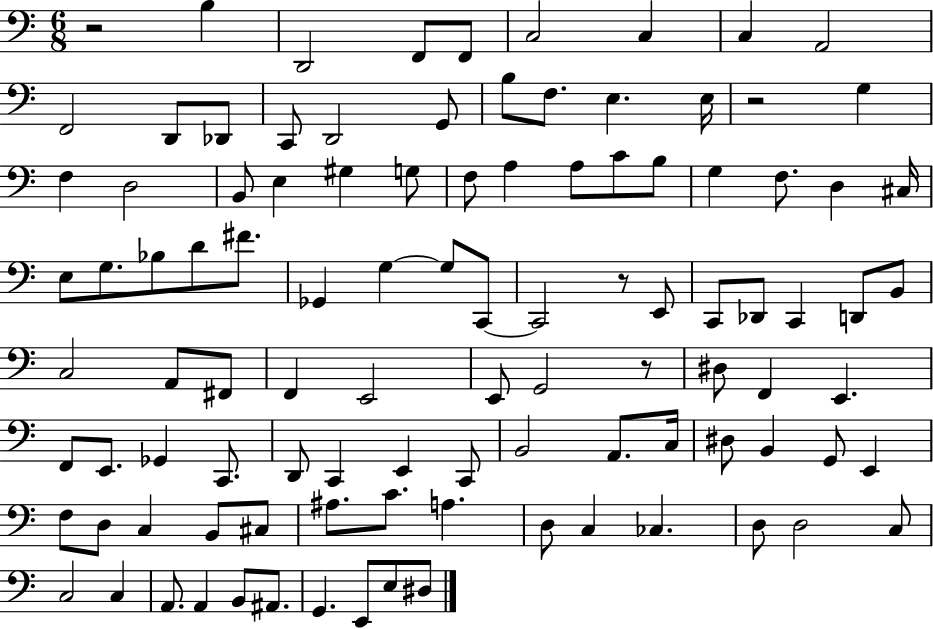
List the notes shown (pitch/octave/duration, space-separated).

R/h B3/q D2/h F2/e F2/e C3/h C3/q C3/q A2/h F2/h D2/e Db2/e C2/e D2/h G2/e B3/e F3/e. E3/q. E3/s R/h G3/q F3/q D3/h B2/e E3/q G#3/q G3/e F3/e A3/q A3/e C4/e B3/e G3/q F3/e. D3/q C#3/s E3/e G3/e. Bb3/e D4/e F#4/e. Gb2/q G3/q G3/e C2/e C2/h R/e E2/e C2/e Db2/e C2/q D2/e B2/e C3/h A2/e F#2/e F2/q E2/h E2/e G2/h R/e D#3/e F2/q E2/q. F2/e E2/e. Gb2/q C2/e. D2/e C2/q E2/q C2/e B2/h A2/e. C3/s D#3/e B2/q G2/e E2/q F3/e D3/e C3/q B2/e C#3/e A#3/e. C4/e. A3/q. D3/e C3/q Cb3/q. D3/e D3/h C3/e C3/h C3/q A2/e. A2/q B2/e A#2/e. G2/q. E2/e E3/e D#3/e